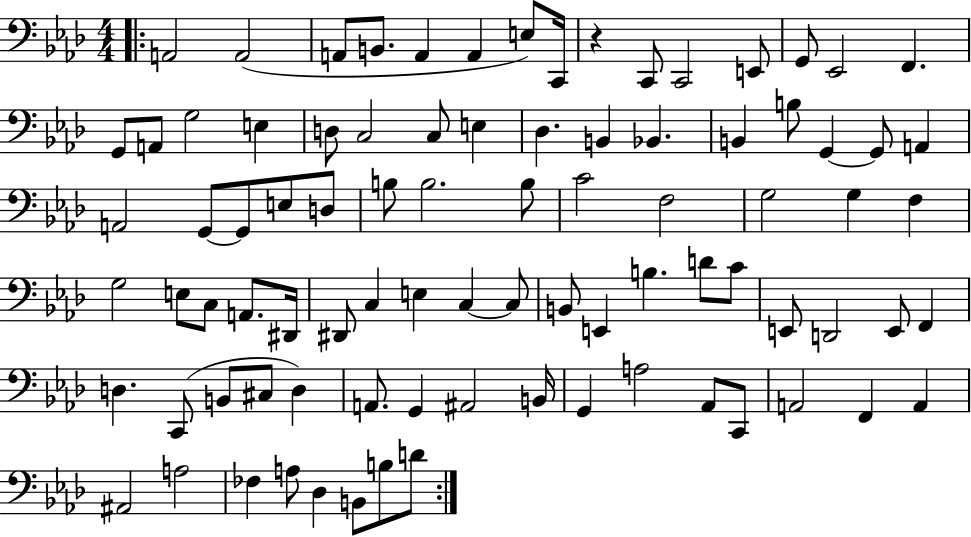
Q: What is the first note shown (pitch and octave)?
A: A2